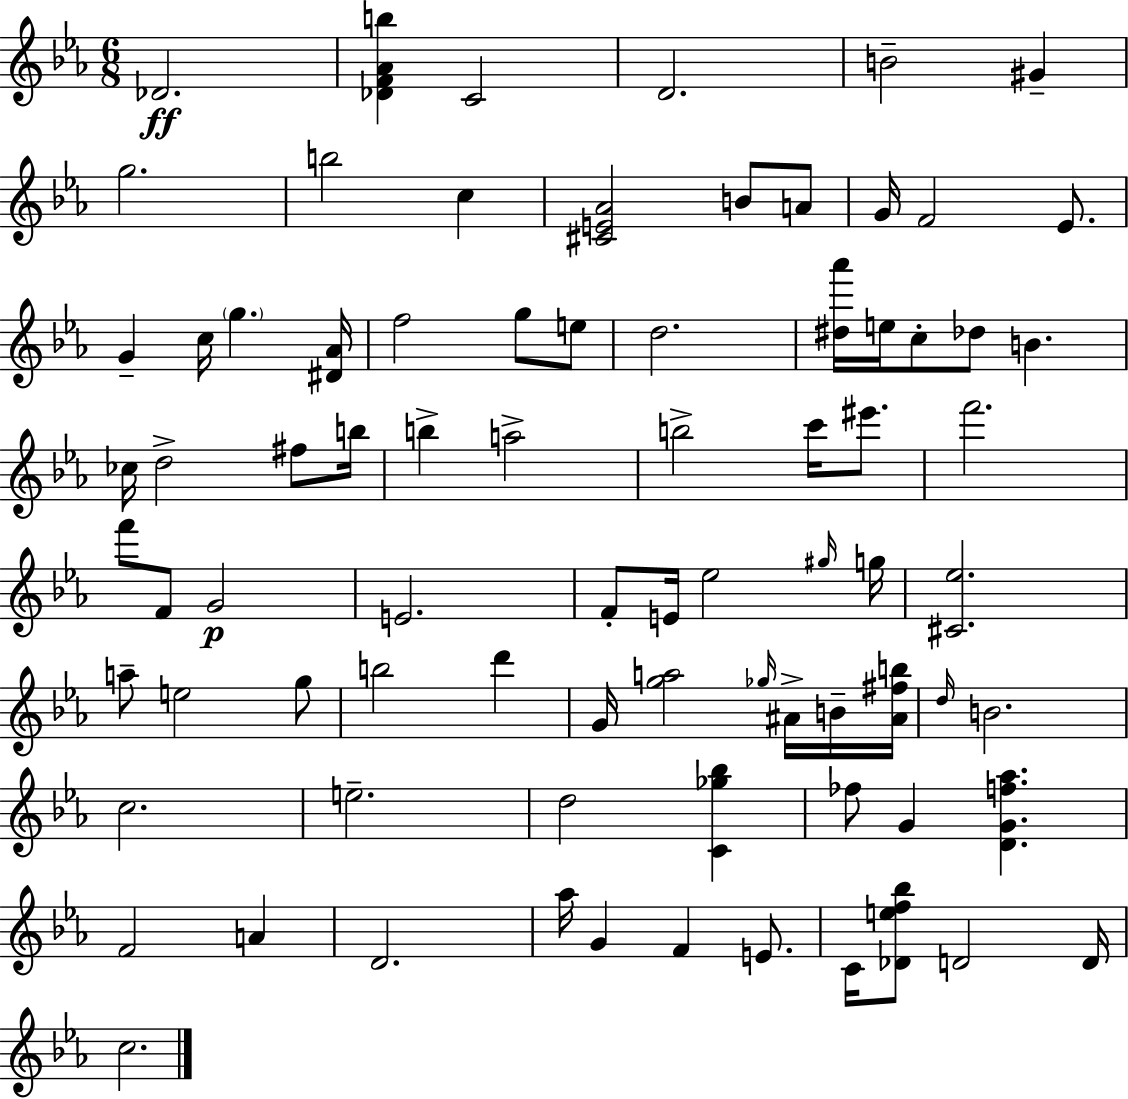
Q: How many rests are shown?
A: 0